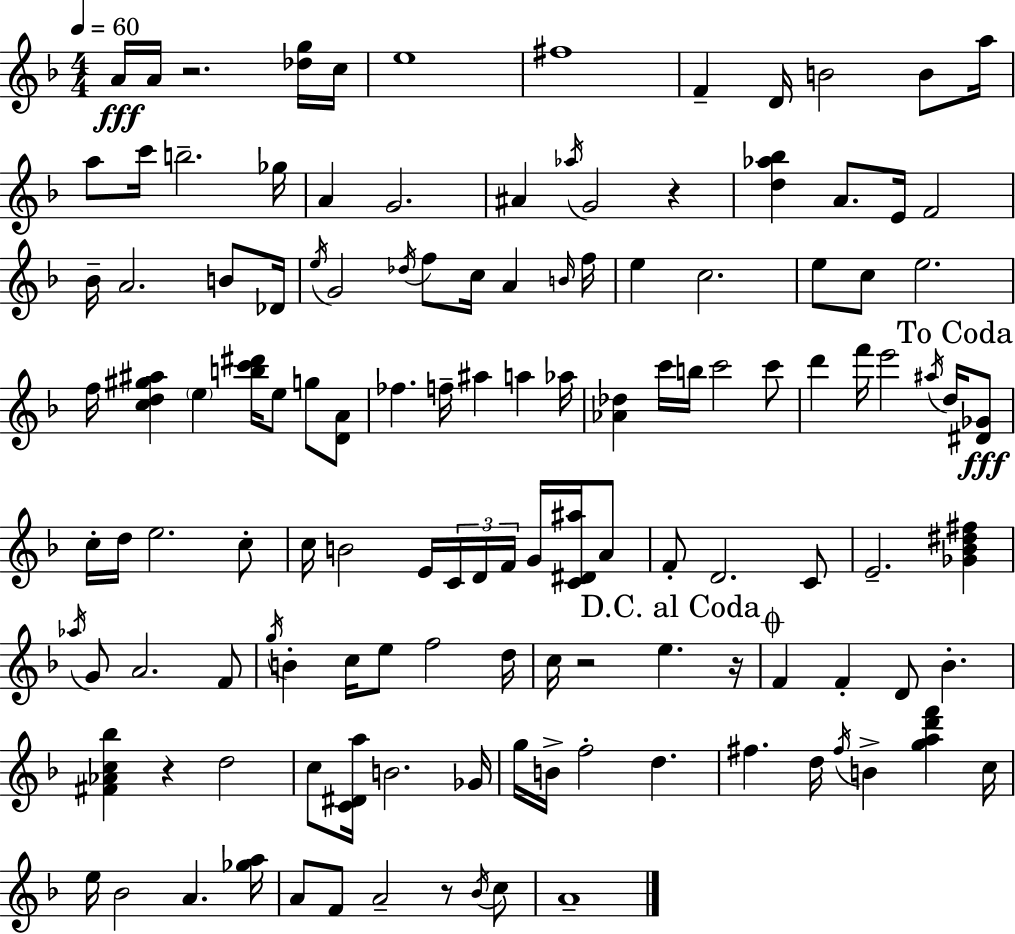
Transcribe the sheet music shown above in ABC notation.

X:1
T:
M:4/4
L:1/8
Q:1/4=60
K:F
!fff!A/2 A/2 z6 [_dg]/2 c/2 | e8 | ^f8 | !tenuto!F2 D/2 =B4 =B a/2 |
a c'/2 !tenuto!=b6 _g/2 | A2 G6 | ^A2 {/_a/2} G4 z2 | [d_ab]2 =A3/2 E/2 F4 |
!tenuto!B/2 A6 =B _D/2 | {/e/2} G4 {/_d/2} f c/2 A2 {=B/2} f/2 | e2 c6 | e c e6 |
f/2 [cd^g^a]2 e2 [=bc'^d']/2 e =g [=D=A] | _f3 !tenuto!=f/2 ^a2 =a2 _a/2 | [_A_d]2 c'/2 =b/2 c'4 c' | d'2 f'/2 e'4 {/^a/2} d/2 !fff![^D_G] "^To Coda"|
.c/2 d/2 e6 .c | c/2 =B4 E/2 (3C/2 D/2 F/2 G/2 [C^D^a]/2 =A | .F D6 C | !tenuto!E6 [_GB^d^f]2 |
{/_a/2} G =A6 F | {/g/2} .=B2 c/2 e f4 d/2 | c/2 z4 e3 z/2 "^D.C. al Coda"| !coda!F2 .F2 D .B3 |
[^F_Acb]2 z2 d4 | c [C^Da]/2 =B6 _G/2 | g/2 !accent!=B/2 .f4 d3 | ^f3 d/2 {/^f/2} !accent!=B2 [gad'=f']2 c/2 |
e/2 B4 A3 [_ga]/2 | A F !tenuto!A4 z {/B/2} c | !tenuto!A8 |]